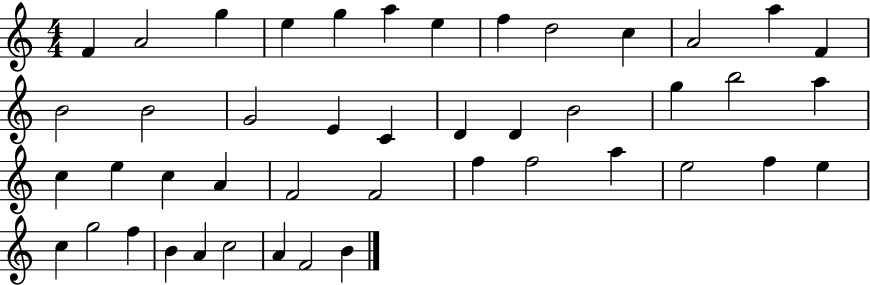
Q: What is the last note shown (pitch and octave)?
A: B4